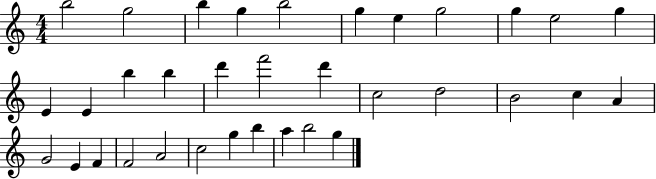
X:1
T:
M:4/4
L:1/8
K:C
b4 g4 | b2 g2 b4 | g2 e2 g4 | g2 e4 g2 |
E2 E2 b2 b2 | d'2 f'4 d'2 | c4 d4 | B4 c2 A2 |
G4 E2 F2 | F4 A4 | c4 g2 b2 | a2 b4 g2 |]